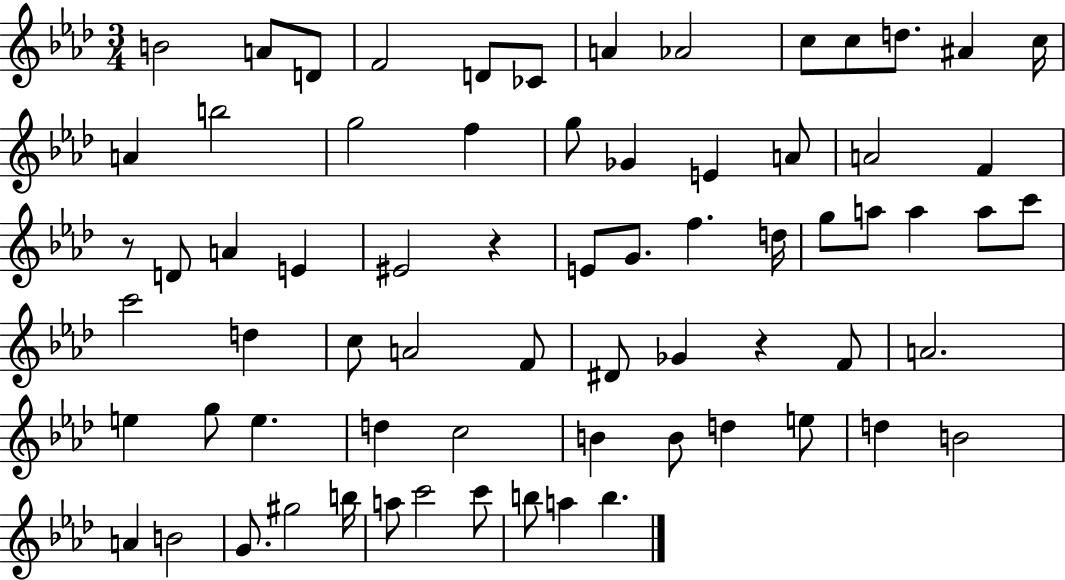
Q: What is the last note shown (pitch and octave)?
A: B5